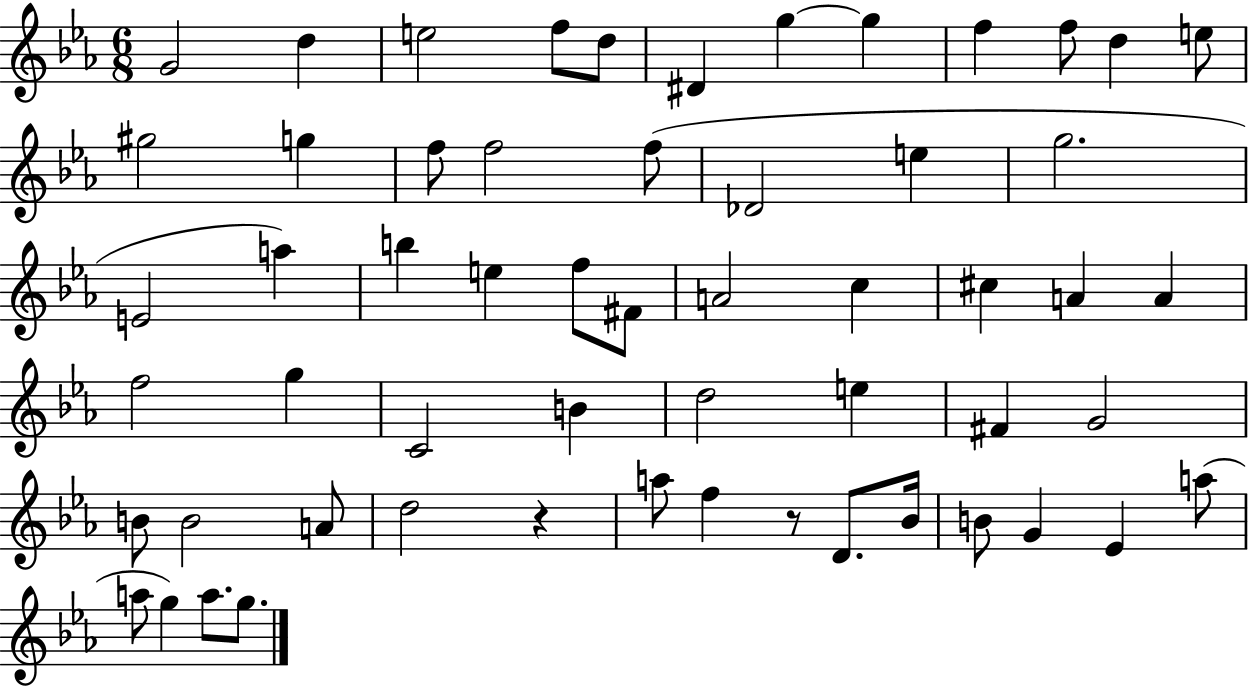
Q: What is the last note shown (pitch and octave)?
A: G5